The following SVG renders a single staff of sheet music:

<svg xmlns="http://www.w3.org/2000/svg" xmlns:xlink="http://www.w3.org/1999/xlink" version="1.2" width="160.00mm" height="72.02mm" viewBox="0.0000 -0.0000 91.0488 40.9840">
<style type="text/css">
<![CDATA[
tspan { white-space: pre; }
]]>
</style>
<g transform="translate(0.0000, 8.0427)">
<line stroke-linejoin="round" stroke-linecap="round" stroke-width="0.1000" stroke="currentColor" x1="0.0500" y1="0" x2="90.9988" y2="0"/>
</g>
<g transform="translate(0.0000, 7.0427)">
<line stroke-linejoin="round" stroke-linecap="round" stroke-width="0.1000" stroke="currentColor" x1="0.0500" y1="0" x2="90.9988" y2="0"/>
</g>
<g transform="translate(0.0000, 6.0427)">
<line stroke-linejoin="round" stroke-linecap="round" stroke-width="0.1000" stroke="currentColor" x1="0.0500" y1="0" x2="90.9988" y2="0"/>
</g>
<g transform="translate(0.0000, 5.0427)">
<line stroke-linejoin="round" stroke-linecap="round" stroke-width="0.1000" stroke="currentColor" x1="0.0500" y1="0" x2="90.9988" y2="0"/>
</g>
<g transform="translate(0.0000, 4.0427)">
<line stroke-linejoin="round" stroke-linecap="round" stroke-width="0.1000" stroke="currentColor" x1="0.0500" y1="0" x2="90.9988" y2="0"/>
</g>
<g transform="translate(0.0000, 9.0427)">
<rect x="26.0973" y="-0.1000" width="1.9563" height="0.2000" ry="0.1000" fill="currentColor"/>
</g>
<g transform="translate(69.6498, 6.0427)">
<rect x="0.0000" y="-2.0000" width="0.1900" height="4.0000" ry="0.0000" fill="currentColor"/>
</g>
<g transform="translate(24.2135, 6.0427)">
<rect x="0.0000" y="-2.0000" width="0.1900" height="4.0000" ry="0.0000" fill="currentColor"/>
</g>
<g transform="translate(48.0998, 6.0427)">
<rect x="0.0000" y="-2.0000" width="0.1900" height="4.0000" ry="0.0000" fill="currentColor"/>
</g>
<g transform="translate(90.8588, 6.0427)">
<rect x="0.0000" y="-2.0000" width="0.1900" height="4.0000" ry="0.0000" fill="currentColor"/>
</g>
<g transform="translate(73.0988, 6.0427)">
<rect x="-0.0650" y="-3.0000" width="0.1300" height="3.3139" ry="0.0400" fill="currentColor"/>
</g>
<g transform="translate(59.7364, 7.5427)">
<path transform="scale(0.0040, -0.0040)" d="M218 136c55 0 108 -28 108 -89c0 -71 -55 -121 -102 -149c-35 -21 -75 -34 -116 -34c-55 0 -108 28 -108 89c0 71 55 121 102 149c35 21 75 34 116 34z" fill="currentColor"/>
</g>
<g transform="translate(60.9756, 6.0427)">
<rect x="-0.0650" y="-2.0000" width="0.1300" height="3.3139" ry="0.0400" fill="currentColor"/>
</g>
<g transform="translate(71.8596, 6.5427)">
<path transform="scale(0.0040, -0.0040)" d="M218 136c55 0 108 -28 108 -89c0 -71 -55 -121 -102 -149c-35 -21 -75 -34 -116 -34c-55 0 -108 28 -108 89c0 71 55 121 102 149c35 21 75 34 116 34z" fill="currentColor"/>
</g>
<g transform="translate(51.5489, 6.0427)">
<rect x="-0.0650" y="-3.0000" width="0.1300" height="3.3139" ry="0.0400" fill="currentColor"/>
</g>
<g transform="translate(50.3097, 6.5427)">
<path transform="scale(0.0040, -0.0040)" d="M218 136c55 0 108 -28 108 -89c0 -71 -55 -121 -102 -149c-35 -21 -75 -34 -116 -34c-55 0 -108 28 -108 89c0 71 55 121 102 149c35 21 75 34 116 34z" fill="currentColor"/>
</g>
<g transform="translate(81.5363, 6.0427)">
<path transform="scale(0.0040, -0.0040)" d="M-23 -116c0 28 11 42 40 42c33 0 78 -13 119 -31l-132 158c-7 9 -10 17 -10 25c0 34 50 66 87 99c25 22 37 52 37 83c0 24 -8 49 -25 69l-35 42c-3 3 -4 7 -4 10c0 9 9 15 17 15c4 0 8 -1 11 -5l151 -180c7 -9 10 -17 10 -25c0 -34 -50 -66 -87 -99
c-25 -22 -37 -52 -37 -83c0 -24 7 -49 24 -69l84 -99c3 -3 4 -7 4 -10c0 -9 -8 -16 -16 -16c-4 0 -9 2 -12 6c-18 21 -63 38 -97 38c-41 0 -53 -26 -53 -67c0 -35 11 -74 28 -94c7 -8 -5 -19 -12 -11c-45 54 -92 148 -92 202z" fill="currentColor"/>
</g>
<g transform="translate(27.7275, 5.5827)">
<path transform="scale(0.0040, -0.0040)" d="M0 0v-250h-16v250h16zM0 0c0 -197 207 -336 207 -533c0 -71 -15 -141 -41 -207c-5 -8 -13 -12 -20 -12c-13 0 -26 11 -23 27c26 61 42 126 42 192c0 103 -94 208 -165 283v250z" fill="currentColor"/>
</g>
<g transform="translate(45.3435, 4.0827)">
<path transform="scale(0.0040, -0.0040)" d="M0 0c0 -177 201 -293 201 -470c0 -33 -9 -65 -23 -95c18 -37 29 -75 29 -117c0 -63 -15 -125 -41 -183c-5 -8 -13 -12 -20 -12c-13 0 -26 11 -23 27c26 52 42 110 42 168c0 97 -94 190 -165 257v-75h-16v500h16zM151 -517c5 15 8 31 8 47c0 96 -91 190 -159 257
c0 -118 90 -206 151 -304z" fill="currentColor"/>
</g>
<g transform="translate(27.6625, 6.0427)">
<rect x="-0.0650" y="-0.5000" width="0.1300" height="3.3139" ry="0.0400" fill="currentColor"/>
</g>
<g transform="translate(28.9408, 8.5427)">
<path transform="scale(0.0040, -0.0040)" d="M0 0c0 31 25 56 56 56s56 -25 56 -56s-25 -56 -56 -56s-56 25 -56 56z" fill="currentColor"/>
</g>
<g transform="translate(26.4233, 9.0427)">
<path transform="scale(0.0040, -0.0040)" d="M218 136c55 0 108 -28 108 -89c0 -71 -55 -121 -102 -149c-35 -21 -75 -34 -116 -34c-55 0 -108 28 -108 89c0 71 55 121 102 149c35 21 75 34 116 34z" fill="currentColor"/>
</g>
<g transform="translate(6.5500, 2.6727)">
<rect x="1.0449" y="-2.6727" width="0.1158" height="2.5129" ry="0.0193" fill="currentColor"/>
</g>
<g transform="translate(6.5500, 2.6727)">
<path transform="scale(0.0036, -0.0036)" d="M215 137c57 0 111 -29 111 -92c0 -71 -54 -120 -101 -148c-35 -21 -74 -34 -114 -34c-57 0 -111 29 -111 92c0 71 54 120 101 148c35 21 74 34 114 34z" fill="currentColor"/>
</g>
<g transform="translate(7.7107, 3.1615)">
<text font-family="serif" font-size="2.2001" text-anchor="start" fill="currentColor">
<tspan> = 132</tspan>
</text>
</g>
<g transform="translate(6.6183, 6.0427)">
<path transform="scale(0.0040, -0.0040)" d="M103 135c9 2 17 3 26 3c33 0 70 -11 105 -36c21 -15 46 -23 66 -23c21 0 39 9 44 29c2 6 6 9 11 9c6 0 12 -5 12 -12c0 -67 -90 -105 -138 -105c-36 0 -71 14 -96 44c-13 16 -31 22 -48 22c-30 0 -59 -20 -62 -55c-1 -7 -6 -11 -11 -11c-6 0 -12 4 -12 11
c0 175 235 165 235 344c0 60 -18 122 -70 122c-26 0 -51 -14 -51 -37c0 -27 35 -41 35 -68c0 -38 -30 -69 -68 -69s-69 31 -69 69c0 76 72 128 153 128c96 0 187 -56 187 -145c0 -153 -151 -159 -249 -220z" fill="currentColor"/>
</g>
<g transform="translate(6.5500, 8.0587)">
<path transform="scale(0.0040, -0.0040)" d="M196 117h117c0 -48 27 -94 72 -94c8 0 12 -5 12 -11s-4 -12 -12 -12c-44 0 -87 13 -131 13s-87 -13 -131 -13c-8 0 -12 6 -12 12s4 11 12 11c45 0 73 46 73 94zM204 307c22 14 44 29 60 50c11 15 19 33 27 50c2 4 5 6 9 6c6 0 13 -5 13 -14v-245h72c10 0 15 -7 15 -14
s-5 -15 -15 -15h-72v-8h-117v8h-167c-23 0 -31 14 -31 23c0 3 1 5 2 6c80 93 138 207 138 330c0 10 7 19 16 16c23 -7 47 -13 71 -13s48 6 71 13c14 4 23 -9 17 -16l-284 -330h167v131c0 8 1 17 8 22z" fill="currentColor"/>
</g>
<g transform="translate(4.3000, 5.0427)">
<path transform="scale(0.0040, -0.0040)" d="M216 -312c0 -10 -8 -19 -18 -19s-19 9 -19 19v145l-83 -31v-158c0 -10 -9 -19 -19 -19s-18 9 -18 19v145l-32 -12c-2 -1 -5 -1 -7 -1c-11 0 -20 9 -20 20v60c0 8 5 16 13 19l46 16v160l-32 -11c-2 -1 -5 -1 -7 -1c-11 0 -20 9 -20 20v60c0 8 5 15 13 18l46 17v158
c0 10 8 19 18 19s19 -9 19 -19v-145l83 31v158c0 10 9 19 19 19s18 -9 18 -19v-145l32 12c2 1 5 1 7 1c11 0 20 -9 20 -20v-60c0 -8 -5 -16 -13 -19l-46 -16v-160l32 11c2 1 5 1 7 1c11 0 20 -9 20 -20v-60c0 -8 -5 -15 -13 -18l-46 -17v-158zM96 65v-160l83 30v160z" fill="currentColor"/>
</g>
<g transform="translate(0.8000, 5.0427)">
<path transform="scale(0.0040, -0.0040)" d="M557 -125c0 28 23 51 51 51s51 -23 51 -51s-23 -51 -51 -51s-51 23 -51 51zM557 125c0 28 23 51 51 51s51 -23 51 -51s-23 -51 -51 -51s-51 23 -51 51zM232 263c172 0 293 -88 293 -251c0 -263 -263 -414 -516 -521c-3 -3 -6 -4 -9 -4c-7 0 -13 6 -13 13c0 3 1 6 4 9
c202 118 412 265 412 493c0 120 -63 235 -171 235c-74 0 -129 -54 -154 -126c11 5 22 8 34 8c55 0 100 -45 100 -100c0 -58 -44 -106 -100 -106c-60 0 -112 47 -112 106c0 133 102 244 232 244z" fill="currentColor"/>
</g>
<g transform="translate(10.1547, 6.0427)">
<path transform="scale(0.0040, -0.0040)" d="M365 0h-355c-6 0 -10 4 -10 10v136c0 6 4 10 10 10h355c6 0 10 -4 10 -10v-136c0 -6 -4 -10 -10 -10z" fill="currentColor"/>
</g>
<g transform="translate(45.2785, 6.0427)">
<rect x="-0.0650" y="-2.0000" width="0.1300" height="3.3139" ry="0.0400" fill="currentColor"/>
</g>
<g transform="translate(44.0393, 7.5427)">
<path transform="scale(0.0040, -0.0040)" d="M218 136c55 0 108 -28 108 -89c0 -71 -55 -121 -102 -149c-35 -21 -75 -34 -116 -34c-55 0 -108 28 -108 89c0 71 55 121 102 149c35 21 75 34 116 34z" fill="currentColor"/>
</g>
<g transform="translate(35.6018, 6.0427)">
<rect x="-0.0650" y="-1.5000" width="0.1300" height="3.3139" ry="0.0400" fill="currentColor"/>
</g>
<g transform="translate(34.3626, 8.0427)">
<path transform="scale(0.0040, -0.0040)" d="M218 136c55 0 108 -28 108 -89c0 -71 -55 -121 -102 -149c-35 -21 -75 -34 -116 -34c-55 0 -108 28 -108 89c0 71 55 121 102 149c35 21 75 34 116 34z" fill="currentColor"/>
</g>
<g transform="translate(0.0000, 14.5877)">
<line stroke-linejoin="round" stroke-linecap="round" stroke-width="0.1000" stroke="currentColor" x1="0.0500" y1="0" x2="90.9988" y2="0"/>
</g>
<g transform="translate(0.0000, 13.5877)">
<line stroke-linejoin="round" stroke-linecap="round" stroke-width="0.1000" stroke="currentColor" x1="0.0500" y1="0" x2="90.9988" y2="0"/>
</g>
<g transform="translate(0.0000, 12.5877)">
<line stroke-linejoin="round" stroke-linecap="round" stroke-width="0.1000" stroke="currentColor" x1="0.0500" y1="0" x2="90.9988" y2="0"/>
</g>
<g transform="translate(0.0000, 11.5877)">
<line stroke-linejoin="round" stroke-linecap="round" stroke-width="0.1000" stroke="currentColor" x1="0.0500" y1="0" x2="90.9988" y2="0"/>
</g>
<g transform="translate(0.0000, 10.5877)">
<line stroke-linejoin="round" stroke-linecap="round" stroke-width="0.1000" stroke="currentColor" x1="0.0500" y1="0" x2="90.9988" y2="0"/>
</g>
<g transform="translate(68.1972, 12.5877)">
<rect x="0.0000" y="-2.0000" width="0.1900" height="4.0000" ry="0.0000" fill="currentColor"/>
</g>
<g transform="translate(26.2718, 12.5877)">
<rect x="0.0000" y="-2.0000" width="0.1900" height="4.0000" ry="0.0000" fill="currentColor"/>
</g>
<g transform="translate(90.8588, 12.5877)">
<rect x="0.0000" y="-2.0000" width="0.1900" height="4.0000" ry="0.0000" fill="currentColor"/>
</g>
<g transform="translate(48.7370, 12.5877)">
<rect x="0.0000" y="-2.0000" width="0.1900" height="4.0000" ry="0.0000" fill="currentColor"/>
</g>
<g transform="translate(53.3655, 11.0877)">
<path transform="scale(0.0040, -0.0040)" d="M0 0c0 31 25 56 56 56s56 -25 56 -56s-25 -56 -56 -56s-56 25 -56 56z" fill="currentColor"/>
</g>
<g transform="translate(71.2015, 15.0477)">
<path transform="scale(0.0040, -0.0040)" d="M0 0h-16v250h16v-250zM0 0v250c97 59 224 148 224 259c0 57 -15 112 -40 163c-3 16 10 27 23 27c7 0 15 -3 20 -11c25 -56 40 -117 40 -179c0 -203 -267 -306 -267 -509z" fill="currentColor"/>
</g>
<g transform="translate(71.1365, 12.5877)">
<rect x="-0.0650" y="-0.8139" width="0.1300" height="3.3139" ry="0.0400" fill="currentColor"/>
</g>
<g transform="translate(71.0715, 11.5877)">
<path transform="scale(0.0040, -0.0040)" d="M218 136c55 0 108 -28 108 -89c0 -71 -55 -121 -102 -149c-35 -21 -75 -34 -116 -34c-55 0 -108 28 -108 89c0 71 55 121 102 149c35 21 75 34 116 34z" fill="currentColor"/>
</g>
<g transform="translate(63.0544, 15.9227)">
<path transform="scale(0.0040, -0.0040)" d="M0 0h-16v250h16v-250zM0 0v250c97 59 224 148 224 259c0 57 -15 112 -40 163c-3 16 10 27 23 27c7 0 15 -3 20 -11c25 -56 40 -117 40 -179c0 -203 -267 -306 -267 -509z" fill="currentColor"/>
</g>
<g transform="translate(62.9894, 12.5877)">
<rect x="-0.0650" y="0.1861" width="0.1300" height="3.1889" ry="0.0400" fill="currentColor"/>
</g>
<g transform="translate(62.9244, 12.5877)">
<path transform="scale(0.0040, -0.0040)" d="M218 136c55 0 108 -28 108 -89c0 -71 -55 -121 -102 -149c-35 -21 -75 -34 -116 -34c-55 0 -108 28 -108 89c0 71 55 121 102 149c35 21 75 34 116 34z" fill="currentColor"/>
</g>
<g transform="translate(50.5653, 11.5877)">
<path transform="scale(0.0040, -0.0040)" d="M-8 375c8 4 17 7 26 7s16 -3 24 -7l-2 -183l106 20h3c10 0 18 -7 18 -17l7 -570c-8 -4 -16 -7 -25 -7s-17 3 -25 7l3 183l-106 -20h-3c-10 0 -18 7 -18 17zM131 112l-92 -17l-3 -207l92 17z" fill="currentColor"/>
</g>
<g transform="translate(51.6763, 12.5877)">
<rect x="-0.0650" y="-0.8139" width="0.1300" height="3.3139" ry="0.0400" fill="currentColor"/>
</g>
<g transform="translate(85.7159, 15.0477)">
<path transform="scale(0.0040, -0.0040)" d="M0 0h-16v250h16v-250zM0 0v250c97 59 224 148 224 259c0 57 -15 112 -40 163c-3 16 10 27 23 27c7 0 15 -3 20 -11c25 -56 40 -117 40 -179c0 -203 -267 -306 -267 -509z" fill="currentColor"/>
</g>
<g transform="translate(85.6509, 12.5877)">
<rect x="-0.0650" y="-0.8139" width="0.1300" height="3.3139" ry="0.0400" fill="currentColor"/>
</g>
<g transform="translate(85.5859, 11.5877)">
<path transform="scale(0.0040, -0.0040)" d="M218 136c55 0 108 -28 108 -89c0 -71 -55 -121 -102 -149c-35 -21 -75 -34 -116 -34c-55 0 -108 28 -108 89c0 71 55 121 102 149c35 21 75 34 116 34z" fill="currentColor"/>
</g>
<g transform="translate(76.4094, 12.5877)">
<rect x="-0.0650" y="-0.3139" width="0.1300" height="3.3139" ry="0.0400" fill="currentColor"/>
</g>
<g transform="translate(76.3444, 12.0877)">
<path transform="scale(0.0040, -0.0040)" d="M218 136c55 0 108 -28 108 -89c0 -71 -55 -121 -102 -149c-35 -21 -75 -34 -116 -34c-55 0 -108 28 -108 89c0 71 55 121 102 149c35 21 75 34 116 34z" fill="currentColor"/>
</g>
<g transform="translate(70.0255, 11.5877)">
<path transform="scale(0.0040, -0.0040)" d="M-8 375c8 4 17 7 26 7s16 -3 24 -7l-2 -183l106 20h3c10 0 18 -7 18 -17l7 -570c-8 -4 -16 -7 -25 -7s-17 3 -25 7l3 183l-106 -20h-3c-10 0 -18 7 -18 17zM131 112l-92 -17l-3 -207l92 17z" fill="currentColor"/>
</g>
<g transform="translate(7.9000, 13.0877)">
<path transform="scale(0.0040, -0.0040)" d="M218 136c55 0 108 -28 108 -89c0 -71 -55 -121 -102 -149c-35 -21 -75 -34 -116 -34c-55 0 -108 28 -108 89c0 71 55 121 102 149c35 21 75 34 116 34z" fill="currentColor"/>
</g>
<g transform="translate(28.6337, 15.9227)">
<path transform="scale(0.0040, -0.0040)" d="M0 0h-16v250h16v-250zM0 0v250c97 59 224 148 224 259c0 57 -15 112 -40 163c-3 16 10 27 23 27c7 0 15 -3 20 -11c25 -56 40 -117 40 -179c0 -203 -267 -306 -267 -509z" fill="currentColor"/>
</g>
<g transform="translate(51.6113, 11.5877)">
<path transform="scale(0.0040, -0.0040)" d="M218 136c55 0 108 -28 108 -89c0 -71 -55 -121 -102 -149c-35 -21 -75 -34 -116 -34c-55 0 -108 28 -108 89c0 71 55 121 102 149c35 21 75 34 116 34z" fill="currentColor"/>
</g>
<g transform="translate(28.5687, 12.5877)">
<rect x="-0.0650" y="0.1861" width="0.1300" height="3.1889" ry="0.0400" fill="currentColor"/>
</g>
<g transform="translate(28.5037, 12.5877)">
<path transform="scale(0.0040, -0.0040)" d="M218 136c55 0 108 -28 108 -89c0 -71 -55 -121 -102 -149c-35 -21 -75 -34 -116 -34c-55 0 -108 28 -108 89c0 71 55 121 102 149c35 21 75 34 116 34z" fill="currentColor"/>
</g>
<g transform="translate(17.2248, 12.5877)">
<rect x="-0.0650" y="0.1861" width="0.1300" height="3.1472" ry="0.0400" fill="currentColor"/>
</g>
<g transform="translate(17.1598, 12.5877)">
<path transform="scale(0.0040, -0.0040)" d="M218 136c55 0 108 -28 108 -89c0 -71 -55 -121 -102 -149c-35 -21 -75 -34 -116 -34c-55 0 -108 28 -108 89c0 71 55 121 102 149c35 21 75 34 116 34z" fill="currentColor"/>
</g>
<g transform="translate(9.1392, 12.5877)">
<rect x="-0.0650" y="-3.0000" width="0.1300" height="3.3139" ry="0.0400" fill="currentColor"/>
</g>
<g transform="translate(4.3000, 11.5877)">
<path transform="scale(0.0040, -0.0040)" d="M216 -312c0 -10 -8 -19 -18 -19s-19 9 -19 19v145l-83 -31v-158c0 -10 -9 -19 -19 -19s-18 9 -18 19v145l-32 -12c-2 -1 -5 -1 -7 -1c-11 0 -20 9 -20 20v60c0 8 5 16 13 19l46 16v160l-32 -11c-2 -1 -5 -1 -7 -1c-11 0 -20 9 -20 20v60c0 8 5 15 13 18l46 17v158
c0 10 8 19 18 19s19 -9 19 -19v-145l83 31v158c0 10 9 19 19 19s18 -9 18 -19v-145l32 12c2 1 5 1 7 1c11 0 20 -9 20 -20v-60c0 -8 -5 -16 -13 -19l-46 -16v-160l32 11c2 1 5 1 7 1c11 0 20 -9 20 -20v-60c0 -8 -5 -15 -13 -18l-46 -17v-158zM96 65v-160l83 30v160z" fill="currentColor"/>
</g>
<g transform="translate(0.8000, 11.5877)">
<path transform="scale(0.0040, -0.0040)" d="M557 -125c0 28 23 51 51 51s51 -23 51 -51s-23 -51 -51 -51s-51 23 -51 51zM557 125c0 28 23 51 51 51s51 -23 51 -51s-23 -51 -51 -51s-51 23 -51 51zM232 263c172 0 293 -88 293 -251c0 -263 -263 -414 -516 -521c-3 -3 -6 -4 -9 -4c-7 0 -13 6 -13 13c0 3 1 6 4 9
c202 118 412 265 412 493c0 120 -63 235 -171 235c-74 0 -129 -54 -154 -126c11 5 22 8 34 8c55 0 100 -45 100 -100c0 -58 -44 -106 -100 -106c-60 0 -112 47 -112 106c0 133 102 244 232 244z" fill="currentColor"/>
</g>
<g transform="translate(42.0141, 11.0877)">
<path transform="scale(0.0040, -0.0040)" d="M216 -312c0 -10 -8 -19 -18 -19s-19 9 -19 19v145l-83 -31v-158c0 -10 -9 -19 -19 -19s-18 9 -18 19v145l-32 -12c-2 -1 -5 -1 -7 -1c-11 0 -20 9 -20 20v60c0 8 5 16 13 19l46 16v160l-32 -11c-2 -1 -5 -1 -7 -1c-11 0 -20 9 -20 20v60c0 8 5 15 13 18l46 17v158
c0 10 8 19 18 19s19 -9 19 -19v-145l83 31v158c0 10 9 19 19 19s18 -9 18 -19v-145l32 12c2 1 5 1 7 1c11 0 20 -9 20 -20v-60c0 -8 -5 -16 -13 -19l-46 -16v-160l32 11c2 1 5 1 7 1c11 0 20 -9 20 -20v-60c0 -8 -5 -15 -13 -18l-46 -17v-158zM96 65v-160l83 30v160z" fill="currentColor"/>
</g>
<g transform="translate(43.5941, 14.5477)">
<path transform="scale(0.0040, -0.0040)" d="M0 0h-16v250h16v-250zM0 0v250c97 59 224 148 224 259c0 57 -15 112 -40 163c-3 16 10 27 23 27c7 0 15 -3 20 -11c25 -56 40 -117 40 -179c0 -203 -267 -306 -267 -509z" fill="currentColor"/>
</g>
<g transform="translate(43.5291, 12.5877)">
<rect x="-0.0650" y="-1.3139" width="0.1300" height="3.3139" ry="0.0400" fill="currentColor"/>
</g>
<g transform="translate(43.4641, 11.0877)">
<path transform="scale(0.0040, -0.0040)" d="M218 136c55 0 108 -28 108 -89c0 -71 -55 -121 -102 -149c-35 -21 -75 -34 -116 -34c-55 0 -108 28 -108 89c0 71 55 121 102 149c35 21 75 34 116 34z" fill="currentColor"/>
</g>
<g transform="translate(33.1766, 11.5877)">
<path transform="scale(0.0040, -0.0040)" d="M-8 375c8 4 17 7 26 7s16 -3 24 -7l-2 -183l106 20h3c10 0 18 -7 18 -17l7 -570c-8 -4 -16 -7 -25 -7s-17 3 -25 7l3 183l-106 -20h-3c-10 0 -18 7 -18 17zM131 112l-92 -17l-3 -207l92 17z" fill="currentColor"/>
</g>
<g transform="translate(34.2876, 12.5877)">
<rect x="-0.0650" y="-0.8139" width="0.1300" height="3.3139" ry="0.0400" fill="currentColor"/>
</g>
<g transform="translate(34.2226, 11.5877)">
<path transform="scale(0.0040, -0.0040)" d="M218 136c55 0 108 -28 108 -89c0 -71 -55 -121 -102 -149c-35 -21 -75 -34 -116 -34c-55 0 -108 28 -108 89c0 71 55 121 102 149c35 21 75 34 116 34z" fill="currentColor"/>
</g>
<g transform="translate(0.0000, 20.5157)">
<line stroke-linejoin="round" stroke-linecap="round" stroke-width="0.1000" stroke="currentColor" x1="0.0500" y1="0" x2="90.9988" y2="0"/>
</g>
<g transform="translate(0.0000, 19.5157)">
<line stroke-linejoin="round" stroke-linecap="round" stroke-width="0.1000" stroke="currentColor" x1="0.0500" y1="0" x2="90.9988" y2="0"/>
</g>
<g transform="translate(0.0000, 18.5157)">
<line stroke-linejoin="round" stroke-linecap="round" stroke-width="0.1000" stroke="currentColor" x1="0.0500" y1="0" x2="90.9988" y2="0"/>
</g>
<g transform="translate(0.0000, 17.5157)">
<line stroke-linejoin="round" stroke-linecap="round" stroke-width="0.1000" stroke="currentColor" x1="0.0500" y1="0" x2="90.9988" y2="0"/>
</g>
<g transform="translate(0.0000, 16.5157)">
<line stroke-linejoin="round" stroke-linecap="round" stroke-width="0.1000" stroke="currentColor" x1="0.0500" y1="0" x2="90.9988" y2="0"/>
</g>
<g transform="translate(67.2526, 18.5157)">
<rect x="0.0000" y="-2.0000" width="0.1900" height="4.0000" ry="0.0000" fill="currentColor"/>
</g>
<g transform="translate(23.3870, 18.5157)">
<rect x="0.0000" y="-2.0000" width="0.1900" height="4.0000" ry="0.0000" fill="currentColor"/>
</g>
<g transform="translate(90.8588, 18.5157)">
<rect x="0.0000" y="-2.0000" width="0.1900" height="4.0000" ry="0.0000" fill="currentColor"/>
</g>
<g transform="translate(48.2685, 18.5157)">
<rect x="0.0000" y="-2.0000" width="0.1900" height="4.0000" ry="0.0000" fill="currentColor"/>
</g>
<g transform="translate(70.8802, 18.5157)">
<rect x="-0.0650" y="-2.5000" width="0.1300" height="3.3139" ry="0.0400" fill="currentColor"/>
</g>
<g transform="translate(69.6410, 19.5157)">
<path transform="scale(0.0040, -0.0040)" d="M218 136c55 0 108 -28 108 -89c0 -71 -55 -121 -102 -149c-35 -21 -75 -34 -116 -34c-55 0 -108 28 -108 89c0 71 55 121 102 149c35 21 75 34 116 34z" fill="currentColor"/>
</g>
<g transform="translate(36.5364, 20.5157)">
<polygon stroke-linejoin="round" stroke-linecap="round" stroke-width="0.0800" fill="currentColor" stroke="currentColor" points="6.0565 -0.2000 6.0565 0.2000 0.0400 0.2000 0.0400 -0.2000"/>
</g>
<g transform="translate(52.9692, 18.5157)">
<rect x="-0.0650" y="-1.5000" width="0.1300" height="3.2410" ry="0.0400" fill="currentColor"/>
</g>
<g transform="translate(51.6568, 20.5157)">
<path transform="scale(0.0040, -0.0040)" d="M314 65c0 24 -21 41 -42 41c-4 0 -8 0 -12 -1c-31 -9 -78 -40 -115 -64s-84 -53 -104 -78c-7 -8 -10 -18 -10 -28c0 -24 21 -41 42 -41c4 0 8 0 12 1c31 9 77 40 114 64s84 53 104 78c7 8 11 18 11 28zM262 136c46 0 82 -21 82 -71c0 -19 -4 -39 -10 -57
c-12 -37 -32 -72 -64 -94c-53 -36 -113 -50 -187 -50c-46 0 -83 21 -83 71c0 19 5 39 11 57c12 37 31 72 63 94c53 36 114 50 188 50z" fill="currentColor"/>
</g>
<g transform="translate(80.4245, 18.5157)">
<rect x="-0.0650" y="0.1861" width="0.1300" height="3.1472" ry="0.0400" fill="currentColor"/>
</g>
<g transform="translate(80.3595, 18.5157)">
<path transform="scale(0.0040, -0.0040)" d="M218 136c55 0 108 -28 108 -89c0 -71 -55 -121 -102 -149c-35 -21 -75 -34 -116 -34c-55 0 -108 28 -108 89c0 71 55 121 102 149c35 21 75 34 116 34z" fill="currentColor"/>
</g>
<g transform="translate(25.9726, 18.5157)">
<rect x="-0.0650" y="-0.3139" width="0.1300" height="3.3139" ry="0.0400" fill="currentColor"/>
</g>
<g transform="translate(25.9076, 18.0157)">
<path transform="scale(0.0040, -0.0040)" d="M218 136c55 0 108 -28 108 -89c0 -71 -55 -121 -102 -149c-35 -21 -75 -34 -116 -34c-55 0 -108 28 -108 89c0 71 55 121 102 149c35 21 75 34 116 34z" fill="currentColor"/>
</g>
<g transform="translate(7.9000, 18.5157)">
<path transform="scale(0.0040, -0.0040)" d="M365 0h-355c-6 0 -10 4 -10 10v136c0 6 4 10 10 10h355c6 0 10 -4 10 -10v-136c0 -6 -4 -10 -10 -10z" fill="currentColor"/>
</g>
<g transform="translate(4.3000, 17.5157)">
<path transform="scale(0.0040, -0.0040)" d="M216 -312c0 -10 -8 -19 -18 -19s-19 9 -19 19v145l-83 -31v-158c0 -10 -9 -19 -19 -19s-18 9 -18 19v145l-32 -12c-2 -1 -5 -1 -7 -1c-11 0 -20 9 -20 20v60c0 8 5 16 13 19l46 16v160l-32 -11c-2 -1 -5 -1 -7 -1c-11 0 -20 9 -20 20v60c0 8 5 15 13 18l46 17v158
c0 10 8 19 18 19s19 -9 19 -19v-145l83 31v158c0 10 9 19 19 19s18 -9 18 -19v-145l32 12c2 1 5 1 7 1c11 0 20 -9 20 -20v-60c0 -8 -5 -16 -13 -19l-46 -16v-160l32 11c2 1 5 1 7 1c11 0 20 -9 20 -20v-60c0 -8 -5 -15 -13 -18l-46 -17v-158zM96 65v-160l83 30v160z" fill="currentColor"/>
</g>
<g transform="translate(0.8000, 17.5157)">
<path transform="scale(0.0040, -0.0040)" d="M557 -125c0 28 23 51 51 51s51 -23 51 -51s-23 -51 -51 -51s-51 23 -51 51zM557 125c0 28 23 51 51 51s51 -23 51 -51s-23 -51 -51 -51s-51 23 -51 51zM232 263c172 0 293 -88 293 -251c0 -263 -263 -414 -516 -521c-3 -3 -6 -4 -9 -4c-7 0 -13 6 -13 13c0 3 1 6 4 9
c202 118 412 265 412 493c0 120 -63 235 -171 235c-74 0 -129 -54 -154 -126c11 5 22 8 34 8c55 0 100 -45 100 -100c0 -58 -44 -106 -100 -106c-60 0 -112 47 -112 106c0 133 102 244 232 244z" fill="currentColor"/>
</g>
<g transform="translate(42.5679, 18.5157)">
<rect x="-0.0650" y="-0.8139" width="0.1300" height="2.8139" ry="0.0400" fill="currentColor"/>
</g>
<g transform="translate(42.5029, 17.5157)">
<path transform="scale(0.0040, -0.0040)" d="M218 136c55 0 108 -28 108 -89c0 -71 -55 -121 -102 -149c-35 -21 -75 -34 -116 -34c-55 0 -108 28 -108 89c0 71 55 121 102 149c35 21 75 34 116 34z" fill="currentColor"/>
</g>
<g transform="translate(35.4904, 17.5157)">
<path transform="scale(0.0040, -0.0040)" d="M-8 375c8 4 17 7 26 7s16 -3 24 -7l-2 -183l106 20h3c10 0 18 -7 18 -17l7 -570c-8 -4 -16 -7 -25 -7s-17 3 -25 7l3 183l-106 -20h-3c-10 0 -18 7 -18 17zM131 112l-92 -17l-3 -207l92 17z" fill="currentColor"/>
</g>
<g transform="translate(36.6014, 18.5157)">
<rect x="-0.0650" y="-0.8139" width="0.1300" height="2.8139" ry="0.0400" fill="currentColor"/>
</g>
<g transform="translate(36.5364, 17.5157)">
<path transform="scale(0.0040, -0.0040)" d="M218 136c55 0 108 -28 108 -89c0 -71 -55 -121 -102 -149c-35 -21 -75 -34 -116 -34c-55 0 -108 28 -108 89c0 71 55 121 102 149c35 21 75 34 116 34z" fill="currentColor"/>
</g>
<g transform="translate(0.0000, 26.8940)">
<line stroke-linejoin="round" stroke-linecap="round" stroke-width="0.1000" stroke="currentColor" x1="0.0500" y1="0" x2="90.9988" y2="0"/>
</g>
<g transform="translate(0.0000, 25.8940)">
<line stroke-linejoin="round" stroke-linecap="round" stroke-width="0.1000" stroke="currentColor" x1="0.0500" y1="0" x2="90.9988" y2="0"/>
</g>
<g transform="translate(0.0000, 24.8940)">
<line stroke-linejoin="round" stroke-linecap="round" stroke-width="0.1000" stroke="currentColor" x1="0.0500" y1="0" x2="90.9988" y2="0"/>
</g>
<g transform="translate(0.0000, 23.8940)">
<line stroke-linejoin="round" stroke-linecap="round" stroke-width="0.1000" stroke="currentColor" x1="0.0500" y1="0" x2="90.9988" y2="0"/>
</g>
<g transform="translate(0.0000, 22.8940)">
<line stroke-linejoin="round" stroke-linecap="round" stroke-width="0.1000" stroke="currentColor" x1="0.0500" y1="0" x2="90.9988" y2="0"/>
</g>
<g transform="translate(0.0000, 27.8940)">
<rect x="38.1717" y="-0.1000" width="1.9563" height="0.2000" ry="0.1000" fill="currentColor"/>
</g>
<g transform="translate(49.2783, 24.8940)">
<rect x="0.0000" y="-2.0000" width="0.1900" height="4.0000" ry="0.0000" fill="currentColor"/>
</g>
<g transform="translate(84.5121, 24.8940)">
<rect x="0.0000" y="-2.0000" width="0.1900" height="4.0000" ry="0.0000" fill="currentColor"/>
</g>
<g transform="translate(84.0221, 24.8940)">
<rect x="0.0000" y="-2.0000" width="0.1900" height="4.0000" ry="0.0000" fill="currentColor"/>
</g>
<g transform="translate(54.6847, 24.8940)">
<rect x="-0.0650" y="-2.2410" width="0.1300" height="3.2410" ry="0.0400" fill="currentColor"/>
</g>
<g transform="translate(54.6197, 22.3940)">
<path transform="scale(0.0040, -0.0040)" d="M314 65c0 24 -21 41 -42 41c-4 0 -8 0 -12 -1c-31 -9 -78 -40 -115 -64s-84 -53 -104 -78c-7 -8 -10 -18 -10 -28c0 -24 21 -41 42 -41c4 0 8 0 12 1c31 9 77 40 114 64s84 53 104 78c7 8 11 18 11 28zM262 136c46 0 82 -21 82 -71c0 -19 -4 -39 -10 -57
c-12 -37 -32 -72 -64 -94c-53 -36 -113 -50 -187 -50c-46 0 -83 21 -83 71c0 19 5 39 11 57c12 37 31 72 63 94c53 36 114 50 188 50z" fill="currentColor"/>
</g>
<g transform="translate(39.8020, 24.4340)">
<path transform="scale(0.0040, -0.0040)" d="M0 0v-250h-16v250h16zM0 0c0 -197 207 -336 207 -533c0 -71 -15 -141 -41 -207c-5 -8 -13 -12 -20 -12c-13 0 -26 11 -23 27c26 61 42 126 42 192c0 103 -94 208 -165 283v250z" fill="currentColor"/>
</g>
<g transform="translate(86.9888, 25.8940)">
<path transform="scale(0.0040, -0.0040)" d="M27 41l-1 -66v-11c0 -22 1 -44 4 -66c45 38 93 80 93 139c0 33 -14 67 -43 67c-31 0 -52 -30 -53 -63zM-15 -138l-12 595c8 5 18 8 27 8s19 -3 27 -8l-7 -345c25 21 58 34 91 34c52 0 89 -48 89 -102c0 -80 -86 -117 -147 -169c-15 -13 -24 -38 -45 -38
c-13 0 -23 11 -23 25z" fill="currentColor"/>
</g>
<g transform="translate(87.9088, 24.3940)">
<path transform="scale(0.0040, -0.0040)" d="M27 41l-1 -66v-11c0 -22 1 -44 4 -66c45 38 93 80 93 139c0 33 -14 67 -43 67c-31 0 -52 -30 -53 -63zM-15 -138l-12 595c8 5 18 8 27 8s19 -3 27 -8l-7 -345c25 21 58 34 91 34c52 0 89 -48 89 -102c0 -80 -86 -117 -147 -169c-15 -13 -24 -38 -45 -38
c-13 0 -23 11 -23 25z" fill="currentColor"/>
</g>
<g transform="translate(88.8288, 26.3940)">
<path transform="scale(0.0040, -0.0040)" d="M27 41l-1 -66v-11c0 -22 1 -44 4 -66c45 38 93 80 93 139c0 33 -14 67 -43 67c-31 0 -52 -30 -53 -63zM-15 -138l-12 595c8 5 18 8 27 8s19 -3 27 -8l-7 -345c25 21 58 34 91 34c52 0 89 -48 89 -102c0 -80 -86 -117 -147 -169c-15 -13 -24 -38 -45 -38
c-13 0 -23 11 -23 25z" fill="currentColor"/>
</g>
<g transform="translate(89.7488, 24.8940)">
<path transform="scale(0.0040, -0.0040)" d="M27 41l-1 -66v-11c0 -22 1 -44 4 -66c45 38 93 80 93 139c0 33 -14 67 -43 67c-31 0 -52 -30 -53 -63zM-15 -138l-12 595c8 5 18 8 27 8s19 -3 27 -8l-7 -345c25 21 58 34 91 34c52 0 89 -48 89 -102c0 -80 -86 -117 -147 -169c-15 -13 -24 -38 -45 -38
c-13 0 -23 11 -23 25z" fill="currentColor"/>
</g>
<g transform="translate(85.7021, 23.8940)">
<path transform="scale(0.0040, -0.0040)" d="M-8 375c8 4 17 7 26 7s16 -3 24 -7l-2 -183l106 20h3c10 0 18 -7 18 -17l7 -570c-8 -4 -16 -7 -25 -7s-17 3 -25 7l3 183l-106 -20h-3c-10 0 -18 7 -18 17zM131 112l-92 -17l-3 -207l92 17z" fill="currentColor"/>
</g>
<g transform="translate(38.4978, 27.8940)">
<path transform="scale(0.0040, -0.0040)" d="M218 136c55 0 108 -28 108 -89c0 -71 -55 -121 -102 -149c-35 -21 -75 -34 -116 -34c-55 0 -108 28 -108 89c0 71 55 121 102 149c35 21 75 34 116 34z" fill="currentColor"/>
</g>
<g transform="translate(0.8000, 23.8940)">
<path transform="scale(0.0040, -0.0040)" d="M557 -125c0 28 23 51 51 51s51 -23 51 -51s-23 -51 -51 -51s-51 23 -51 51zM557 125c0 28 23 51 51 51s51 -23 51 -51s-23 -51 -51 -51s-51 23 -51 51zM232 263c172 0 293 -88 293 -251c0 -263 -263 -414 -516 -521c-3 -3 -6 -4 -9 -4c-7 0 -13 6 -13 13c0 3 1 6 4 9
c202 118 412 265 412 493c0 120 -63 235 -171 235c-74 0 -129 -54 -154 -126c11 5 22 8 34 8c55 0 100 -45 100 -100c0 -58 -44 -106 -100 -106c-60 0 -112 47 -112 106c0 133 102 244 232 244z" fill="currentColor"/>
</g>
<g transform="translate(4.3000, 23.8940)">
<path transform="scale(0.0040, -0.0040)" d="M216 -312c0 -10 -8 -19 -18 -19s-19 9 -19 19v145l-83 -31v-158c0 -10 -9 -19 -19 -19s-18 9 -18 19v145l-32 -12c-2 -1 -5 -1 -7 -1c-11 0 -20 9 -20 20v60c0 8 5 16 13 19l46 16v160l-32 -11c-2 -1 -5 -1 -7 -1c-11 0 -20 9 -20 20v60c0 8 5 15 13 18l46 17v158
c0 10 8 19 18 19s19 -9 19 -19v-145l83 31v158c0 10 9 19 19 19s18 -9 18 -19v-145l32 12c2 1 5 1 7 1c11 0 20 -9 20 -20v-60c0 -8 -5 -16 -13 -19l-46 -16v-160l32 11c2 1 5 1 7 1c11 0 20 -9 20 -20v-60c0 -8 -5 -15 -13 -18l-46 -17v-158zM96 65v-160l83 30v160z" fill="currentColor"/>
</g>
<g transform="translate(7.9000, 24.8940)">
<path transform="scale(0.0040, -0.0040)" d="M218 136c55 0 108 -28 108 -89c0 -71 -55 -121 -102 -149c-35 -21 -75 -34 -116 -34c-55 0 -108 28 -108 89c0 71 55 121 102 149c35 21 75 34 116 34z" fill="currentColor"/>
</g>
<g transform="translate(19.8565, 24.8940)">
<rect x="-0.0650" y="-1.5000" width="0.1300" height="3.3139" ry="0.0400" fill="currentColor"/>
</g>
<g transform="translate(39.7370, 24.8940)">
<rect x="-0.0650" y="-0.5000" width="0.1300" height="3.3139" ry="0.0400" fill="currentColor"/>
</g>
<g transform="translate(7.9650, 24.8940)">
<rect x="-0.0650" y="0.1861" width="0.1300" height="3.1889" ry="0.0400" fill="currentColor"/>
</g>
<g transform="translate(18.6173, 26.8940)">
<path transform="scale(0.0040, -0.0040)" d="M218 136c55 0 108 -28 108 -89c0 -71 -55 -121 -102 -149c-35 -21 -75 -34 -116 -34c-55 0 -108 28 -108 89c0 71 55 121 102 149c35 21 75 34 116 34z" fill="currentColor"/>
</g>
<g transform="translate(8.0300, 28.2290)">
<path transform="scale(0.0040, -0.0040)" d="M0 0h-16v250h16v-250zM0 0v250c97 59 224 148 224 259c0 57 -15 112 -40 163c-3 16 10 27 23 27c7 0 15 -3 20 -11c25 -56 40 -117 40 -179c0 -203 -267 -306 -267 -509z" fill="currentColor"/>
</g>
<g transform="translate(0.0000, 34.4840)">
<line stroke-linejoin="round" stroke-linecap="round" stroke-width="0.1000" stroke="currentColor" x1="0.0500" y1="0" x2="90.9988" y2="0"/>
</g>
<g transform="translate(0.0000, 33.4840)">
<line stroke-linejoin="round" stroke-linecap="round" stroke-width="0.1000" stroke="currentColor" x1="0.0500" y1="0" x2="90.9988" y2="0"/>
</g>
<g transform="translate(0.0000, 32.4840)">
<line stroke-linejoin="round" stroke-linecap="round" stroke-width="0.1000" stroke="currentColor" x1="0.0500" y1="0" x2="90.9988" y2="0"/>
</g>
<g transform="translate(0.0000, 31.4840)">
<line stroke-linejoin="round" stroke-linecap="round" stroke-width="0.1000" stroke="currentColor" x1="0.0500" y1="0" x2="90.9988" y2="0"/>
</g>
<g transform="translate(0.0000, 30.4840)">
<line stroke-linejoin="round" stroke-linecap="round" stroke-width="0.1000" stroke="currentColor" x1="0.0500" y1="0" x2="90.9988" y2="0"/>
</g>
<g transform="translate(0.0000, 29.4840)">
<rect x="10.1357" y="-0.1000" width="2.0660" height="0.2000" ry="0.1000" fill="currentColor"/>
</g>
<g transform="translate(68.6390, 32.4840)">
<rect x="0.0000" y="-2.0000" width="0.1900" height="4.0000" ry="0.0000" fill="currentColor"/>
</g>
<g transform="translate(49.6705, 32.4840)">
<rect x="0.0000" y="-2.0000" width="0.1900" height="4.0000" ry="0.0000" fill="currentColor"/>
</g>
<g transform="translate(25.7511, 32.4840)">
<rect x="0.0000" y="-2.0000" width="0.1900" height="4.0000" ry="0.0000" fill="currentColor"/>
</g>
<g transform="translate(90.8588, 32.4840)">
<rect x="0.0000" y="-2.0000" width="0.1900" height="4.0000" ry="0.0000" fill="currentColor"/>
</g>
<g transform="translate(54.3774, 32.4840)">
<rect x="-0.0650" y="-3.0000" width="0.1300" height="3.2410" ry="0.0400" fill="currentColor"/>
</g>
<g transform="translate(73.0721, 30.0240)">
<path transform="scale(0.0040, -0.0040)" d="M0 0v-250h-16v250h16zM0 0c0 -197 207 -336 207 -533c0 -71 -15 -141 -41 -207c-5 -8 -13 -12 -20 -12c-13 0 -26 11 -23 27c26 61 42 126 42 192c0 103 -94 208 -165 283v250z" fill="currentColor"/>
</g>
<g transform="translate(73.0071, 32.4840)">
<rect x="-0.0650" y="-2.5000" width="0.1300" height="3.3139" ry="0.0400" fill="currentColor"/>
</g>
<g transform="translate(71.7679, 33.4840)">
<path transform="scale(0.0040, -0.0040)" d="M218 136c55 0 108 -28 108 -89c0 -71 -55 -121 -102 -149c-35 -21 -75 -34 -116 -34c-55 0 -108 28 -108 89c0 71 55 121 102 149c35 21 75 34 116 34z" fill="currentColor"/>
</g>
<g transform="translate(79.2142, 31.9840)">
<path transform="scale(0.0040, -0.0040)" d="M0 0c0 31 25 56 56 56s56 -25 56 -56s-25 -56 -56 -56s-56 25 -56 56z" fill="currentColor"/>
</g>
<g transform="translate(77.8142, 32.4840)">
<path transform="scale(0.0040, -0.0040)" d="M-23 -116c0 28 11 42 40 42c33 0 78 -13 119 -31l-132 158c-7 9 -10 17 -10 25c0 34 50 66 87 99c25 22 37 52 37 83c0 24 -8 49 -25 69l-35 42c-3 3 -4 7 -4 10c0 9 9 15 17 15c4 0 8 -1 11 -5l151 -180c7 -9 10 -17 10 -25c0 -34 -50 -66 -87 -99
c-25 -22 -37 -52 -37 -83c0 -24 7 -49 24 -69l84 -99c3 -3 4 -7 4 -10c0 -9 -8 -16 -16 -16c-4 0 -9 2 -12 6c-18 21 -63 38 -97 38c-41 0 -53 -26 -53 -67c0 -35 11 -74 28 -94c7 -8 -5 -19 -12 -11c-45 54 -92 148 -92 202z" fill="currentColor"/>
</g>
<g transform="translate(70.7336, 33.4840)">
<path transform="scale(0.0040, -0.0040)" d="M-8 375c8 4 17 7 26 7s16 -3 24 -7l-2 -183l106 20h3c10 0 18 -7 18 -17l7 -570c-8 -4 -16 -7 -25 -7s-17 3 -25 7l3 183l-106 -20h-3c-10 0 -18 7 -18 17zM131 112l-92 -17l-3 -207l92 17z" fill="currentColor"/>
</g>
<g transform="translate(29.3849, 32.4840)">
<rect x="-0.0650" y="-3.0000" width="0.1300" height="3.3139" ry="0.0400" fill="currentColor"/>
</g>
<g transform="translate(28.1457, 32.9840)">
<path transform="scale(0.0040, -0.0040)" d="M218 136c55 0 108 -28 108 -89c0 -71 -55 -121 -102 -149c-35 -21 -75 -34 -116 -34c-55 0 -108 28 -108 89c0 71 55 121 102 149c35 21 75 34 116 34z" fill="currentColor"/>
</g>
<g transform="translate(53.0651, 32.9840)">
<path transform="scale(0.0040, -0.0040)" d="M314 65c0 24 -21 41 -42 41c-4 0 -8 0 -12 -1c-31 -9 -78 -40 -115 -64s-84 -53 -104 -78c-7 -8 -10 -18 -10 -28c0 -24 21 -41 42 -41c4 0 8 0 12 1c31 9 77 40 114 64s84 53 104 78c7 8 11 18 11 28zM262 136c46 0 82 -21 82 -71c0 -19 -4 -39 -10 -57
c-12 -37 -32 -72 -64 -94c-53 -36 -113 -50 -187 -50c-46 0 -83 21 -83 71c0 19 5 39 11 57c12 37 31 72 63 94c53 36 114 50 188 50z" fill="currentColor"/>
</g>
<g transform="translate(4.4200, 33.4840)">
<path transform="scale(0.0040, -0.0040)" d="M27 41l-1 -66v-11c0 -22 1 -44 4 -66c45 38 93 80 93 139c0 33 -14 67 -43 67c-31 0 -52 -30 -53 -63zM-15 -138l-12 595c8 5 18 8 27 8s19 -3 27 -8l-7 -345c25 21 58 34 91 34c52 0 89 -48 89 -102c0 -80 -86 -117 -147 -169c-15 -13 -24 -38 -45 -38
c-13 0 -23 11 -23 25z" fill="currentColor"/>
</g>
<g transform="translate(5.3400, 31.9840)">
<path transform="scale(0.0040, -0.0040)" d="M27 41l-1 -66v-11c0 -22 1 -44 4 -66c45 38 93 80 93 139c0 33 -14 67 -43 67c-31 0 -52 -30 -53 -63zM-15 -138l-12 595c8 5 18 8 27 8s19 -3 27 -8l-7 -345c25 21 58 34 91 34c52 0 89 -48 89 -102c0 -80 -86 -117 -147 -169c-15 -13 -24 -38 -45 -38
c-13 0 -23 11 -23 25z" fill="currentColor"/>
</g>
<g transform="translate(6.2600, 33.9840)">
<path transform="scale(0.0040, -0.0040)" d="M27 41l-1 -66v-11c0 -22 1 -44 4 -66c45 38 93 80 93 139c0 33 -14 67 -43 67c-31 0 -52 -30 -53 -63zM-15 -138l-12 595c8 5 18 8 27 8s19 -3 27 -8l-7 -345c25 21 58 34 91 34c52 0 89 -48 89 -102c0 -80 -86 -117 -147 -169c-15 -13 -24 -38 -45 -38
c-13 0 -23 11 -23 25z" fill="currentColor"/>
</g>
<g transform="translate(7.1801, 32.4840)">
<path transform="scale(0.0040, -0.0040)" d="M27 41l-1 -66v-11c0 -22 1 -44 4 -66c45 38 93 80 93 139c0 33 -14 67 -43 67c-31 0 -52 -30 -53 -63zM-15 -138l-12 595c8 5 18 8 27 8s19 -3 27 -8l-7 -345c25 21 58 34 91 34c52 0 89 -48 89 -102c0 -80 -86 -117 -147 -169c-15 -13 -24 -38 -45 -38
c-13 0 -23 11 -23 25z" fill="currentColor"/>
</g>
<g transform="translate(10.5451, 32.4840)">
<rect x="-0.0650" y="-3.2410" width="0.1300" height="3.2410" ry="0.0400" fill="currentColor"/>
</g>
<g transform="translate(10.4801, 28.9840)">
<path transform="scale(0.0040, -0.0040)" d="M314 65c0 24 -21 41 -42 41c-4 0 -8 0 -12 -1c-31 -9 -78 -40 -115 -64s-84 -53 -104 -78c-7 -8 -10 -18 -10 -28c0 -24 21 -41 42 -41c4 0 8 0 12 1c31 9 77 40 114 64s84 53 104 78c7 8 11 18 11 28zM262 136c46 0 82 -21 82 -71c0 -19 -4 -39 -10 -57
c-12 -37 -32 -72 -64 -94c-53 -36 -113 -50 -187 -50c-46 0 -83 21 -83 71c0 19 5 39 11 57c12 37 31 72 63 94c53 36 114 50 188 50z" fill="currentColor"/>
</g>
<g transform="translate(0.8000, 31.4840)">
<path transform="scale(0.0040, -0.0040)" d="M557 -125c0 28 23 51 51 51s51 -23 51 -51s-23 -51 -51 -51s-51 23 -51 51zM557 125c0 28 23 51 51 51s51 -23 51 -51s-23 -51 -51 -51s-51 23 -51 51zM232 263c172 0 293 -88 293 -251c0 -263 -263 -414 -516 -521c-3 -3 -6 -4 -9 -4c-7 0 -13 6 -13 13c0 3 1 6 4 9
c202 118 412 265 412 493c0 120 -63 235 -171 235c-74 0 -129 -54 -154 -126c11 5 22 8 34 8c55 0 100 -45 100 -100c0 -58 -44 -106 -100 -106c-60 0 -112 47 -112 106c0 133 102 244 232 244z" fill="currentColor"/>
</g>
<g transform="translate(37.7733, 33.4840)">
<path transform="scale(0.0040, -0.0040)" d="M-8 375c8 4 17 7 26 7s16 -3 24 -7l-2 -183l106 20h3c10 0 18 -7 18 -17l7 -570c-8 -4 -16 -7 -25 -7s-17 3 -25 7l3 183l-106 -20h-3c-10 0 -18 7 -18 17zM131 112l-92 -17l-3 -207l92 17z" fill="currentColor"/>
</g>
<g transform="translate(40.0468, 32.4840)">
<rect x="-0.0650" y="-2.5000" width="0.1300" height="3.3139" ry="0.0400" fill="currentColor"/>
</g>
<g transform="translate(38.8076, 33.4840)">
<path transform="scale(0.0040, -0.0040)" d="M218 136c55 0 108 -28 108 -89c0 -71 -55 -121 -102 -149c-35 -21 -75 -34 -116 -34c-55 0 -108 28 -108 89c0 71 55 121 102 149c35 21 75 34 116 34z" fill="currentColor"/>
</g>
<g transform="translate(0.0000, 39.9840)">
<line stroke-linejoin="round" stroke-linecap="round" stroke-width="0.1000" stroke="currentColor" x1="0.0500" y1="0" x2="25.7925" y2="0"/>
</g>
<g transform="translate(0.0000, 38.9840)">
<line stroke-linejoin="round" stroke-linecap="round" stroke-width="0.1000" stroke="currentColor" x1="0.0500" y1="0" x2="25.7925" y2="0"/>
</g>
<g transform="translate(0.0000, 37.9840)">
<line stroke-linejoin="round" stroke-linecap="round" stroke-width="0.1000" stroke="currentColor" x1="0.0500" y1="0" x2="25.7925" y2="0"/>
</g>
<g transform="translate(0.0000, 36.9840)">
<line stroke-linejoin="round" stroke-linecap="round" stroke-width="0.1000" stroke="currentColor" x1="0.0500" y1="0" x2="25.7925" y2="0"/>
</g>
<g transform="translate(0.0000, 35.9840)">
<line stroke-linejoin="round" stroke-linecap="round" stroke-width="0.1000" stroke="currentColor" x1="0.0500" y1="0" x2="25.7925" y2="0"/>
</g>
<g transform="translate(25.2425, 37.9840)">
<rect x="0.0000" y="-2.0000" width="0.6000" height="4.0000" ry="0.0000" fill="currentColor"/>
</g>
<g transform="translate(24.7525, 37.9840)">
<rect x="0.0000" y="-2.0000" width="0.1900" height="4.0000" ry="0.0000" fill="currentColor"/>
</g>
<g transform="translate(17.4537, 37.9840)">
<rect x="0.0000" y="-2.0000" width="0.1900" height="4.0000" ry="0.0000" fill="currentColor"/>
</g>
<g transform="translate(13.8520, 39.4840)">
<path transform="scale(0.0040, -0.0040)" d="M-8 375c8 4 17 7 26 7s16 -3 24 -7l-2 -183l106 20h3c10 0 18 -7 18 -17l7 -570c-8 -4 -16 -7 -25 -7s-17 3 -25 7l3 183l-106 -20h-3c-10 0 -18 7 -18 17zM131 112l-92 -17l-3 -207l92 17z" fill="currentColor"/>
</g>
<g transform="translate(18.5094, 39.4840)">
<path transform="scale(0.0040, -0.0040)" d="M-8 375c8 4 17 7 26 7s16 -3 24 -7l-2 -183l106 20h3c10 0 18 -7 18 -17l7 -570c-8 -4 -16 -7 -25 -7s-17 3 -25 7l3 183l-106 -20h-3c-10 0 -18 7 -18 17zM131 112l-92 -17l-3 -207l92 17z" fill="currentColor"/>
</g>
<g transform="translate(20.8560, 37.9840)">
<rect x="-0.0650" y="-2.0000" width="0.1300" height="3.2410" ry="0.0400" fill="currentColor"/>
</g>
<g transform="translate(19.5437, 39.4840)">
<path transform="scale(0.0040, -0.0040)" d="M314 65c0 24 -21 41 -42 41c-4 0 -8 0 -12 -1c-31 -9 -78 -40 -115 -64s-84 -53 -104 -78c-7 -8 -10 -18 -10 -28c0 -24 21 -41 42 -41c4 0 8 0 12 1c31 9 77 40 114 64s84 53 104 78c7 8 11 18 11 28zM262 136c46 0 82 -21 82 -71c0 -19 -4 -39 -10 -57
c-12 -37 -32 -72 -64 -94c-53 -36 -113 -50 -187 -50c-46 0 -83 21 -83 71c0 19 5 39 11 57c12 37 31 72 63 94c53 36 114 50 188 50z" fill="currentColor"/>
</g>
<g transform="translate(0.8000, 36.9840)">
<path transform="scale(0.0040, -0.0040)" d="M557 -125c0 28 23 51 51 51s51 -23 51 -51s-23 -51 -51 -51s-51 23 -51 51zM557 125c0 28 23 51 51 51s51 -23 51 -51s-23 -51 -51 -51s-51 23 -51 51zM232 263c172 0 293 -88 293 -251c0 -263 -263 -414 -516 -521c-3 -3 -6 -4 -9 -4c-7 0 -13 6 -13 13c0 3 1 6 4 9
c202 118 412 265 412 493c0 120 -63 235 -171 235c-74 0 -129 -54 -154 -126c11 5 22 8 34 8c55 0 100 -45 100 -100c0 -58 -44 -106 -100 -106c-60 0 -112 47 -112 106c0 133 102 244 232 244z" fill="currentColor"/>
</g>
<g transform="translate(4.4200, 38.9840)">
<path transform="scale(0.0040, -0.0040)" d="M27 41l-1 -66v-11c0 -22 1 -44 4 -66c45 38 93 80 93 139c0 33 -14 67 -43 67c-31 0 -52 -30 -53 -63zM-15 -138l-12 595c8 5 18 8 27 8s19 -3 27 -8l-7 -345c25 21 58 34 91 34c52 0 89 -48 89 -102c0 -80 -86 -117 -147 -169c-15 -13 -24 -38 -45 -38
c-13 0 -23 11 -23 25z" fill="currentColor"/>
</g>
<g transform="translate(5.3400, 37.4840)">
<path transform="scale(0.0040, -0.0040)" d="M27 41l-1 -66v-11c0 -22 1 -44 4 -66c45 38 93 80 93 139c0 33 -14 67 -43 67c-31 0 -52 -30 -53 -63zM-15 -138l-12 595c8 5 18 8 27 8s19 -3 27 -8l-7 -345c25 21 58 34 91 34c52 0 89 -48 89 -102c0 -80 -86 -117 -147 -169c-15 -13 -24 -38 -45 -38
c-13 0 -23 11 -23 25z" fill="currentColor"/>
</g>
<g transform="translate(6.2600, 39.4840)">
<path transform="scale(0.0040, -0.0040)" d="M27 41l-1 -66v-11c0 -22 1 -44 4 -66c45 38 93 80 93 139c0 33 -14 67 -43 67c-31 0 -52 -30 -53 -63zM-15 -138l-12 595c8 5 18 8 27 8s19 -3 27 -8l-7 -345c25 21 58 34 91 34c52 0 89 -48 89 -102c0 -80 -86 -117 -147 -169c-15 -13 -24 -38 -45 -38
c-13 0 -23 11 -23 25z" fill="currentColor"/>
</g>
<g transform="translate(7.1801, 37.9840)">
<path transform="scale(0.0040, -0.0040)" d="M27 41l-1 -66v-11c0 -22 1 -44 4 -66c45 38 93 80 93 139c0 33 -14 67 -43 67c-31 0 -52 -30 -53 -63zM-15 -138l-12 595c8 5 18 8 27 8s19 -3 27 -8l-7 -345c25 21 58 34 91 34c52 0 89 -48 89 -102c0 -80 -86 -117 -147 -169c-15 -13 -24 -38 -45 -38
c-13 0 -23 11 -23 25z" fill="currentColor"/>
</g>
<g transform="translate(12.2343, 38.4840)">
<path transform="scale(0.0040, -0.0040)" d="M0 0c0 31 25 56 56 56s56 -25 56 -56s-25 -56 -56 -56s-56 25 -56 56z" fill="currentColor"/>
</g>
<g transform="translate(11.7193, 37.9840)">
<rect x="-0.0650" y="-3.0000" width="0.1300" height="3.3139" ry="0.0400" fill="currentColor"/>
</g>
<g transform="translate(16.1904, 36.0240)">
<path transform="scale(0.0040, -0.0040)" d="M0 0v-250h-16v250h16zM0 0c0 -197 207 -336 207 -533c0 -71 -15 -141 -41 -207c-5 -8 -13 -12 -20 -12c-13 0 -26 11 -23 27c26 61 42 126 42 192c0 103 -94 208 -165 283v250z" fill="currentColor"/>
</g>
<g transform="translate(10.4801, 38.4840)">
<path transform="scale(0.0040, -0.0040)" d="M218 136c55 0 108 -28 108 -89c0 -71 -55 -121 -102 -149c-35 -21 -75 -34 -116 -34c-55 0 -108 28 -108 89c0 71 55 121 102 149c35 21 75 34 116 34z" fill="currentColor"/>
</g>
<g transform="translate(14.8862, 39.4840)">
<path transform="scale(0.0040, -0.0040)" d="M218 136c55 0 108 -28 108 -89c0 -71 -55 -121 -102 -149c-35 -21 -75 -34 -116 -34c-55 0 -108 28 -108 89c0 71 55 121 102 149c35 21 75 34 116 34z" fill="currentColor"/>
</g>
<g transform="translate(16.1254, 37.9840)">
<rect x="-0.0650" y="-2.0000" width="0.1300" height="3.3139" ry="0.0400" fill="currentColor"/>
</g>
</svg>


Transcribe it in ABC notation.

X:1
T:
M:2/4
L:1/8
Q:1/4=132
K:G clef=bass
z4 | E,,3/2 G,,2 A,,/2 | C,2 A,,2 | C,2 z2 |
C,2 D,2 | D, =F,2 ^G, | =F,3 D, | =F, E,2 =F, |
z4 | E,2 =F, =F, | G,,4 | B,,2 D,2 |
D, G,,2 E,, | B,4 ||
K:Ab clef=bass
D4 | C,2 =B,,2 | C,4 | =B,, z3 |
C,3 =A,, | =A,,4 |]